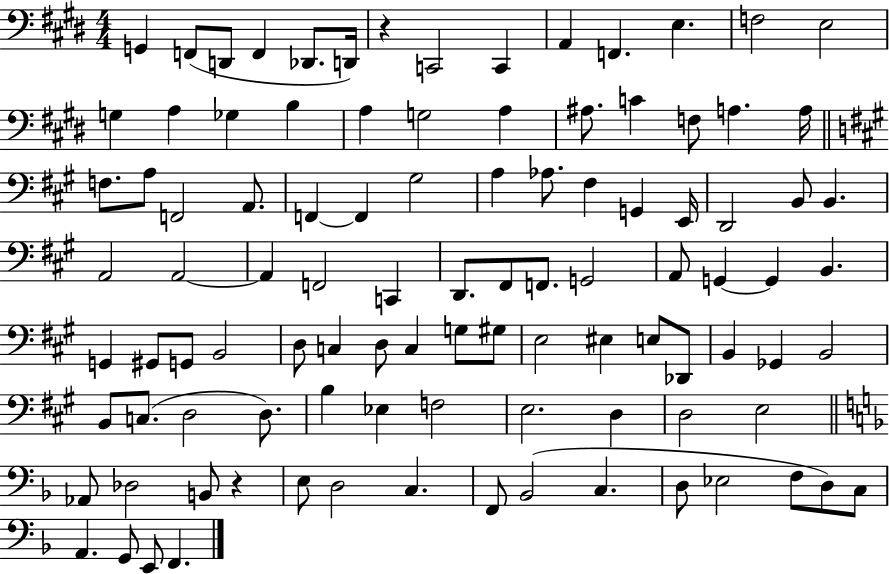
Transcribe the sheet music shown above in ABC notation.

X:1
T:
M:4/4
L:1/8
K:E clef=bass
=G,,2 (=F,, =D,, =F,,2 _D,,3/2 =D,,/2) | z2 =C,,4 =C,,2 | A,,2 =F,,3 E,3 | =F,4 E,4 |
=G,2 A,2 _G,2 B,2 | A,2 =G,4 A,2 | ^A,3/2 =C2 =F, =A,3 =A,/2 ||
K:A clef=bass
=F,3/2 A, =F,,4 A,,3/2 | =F,,2- =F,,2 G,4 | A,2 _A,3/2 F,2 =G,,2 E,,/2 | D,,4 B,, B,,3 |
A,,4 A,,4- | A,,2 =F,,4 =C,,2 | D,,3/2 F,, =F,,3/2 =G,,4 | A,, =G,,2- =G,,2 B,,3 |
=G,,2 ^G,, =G,, B,,4 | D, =C,2 D, =C,2 =G, ^G, | E,4 ^E,2 =E, _D,, | B,,2 _G,,2 B,,4 |
B,, (=C,3/2 D,4 D,3/2) | B,2 _E,2 =F,4 | E,6 D,2 | D,4 E,4 ||
K:F clef=bass
_A,, _D,4 =B,, z2 | E, D,4 C,3 | F,, (B,,4 C,3 | D, _E,4 F, D,) C, |
A,,3 G,, E,, F,,3 |]